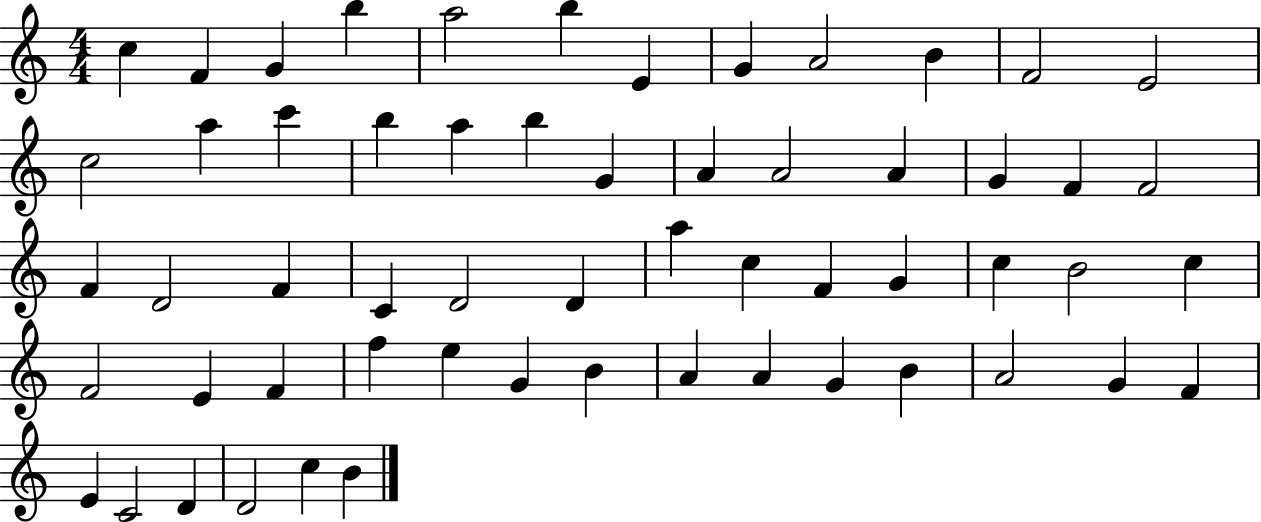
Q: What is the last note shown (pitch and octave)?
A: B4